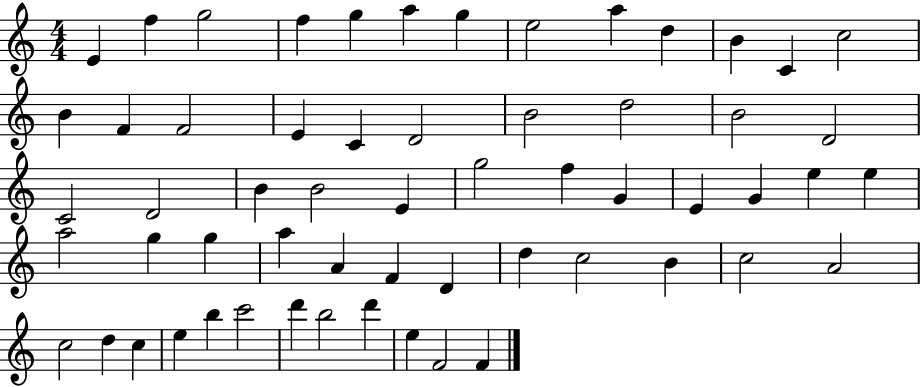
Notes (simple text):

E4/q F5/q G5/h F5/q G5/q A5/q G5/q E5/h A5/q D5/q B4/q C4/q C5/h B4/q F4/q F4/h E4/q C4/q D4/h B4/h D5/h B4/h D4/h C4/h D4/h B4/q B4/h E4/q G5/h F5/q G4/q E4/q G4/q E5/q E5/q A5/h G5/q G5/q A5/q A4/q F4/q D4/q D5/q C5/h B4/q C5/h A4/h C5/h D5/q C5/q E5/q B5/q C6/h D6/q B5/h D6/q E5/q F4/h F4/q